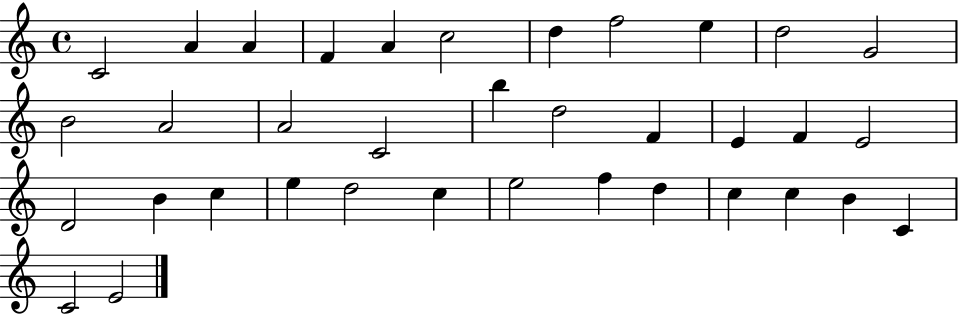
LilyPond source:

{
  \clef treble
  \time 4/4
  \defaultTimeSignature
  \key c \major
  c'2 a'4 a'4 | f'4 a'4 c''2 | d''4 f''2 e''4 | d''2 g'2 | \break b'2 a'2 | a'2 c'2 | b''4 d''2 f'4 | e'4 f'4 e'2 | \break d'2 b'4 c''4 | e''4 d''2 c''4 | e''2 f''4 d''4 | c''4 c''4 b'4 c'4 | \break c'2 e'2 | \bar "|."
}